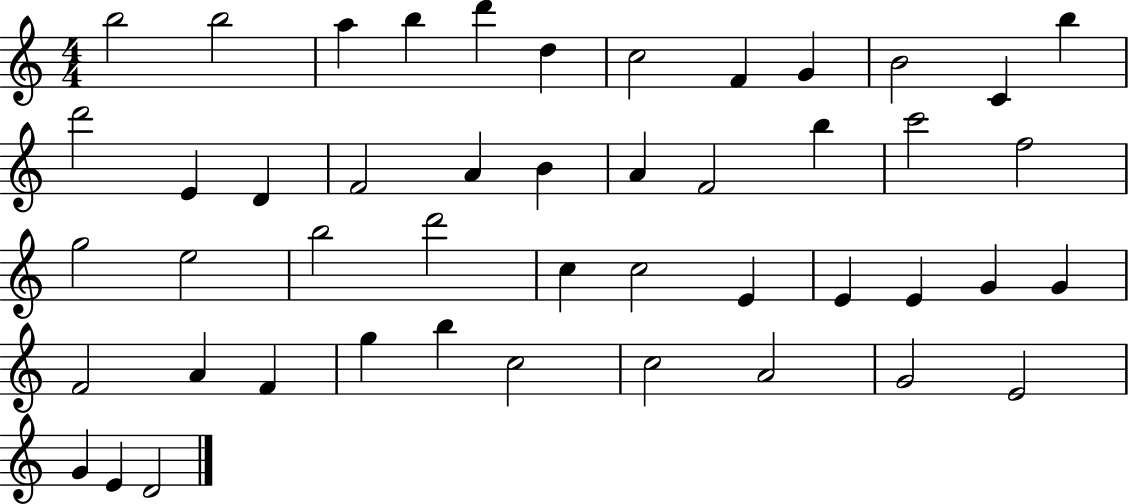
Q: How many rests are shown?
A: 0